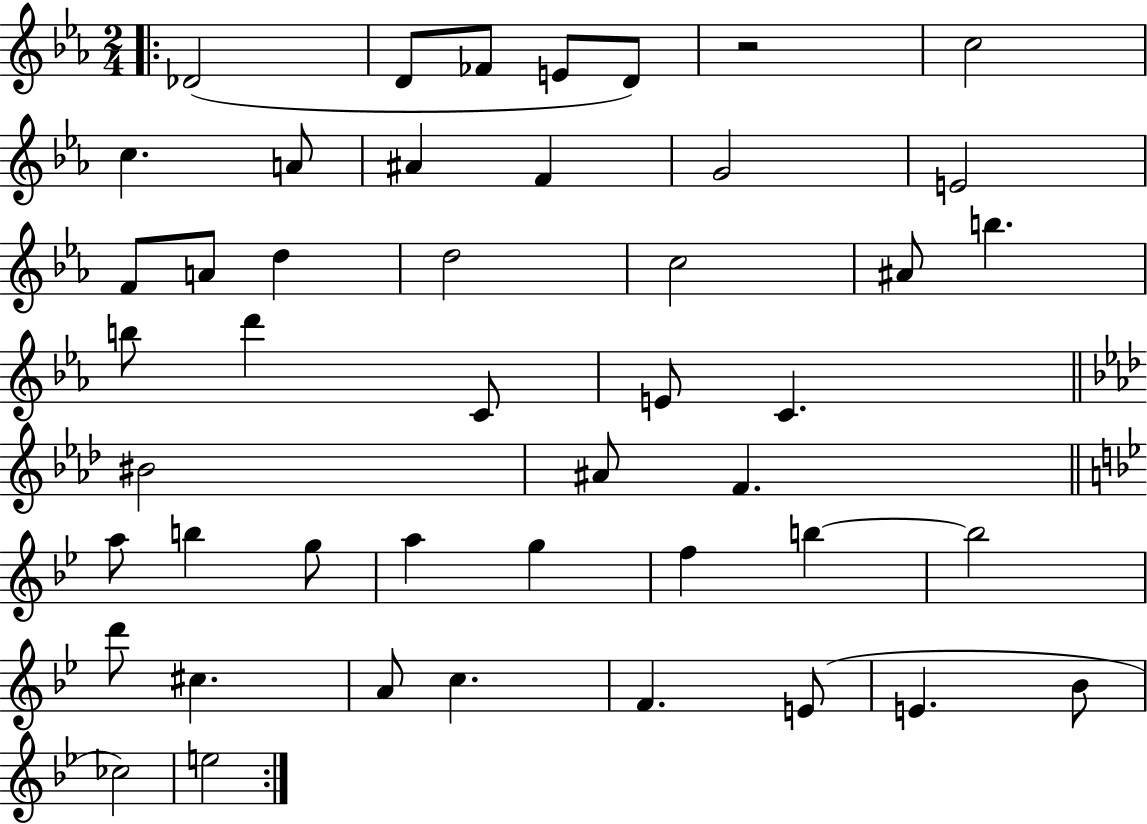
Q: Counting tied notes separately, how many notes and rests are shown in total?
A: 46